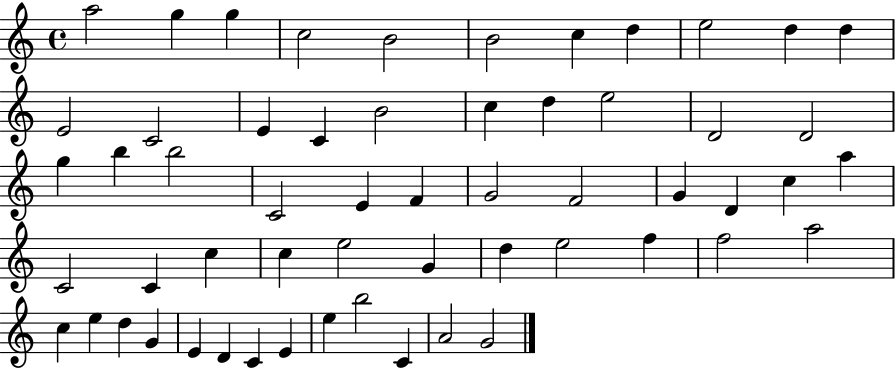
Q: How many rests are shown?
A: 0